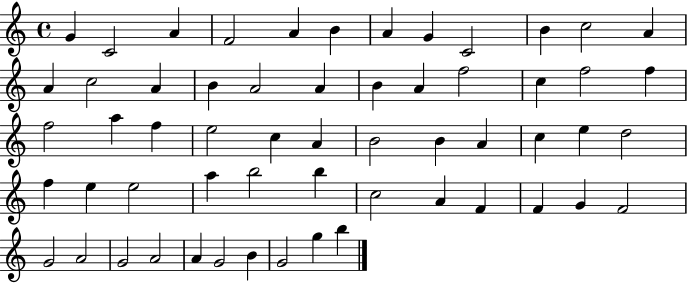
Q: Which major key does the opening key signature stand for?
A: C major